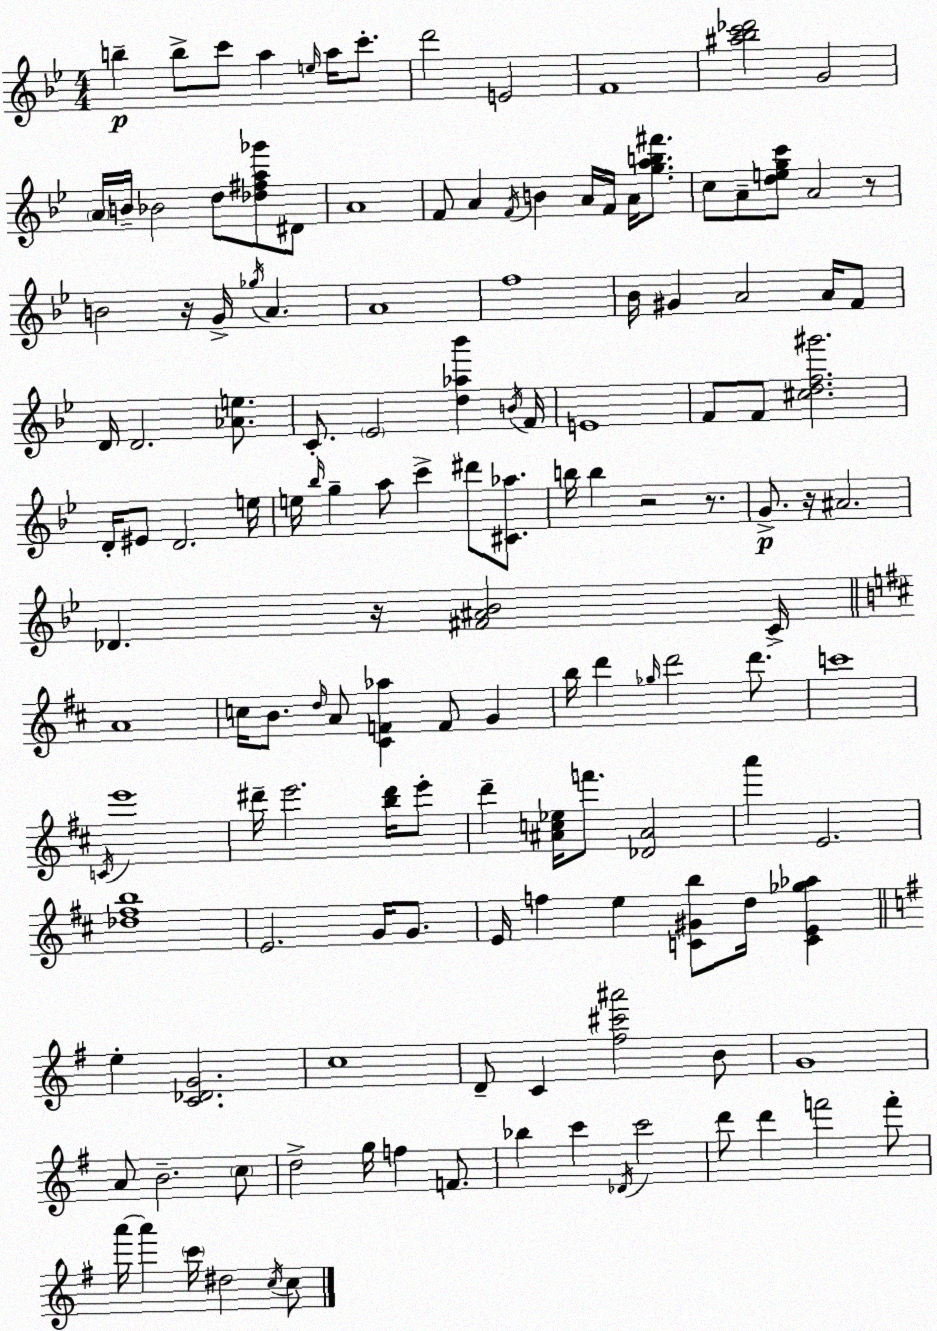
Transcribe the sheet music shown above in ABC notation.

X:1
T:
M:4/4
L:1/8
K:Gm
!p!!tenuto!=b2 !accent!=b c' a2 {=e/2} a/2 .c'3/2 | d'4 =E4 | F8 | [^abc'_d']4 G4 |
A/2 !tenuto!=B/2 _B4 d [_d^fa_g'] ^D | A8 | F A2 {/F/2} =B2 A/2 F/2 A/2 [ga=b^f']3/2 | c !tenuto!A [d=egc'] A4 z |
=B4 z/2 !accent!G/2 {/_g/2} A3 | A8 | f8 | B/2 ^G2 A4 A/2 F |
D/2 D6 [_A=e]3/2 | .C3/2 E4 [d_ab']2 {/=B/2} F/2 | =E8 | F F [^cdf^g']6 |
.D/2 ^E D6 =e/2 | =e/2 {b/2} !tenuto!g2 a !accent!c'2 ^d' [^C_a]3/2 | =b/2 =b2 z4 z3/2 | !p!!accent!G3/2 z/2 ^A6 |
_D3 z/2 [^F^AB]4 !accent!C/2 ||
K:Bm
A8 | =c/2 B3/2 {d/2} A [^C=F_a]2 =F G2 | b/2 d'2 {_g/2} d'4 d'3/2 | =c'8 |
{/=C/2} e'8 | !tenuto!^d'/2 e'6 [b^d']/2 .e' | !tenuto!d'2 [^A=c_e]/2 =f'3/2 [_D^A]4 | a'2 E6 |
[_dfb]8 | E6 G/2 G3/2 | E/2 =f2 e2 [=C^Gb] d/2 [=CE_g_a]2 ||
K:Em
.e2 [C_DG]6 | c8 | !tenuto!D C2 [f^c'^a']4 B | G8 |
A !tenuto!B6 c | !accent!d4 g/2 =f2 =F3/2 | _b2 c'2 {/_D/2} c'4 | d' d'2 =f'4 .=f' |
a'/2- a'2 c'/2 ^d4 {/c/2} c |]